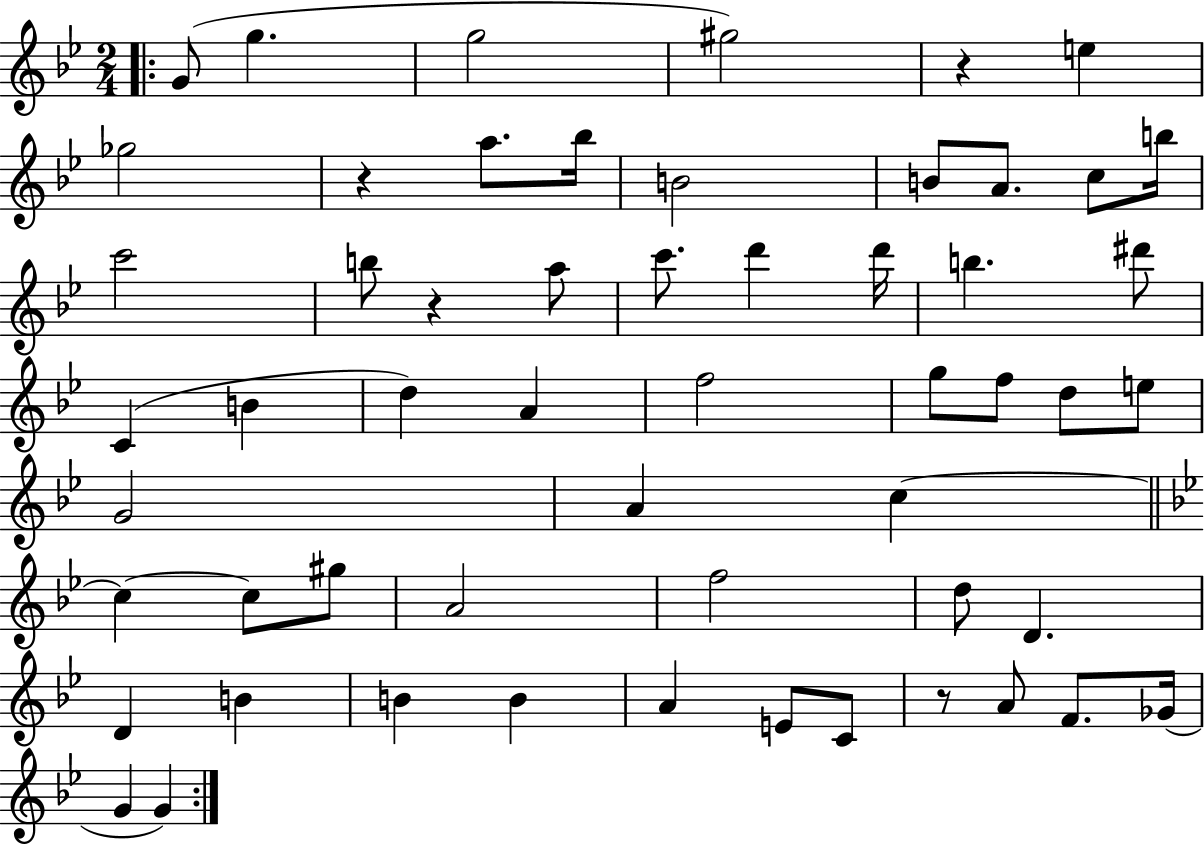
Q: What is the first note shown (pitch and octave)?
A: G4